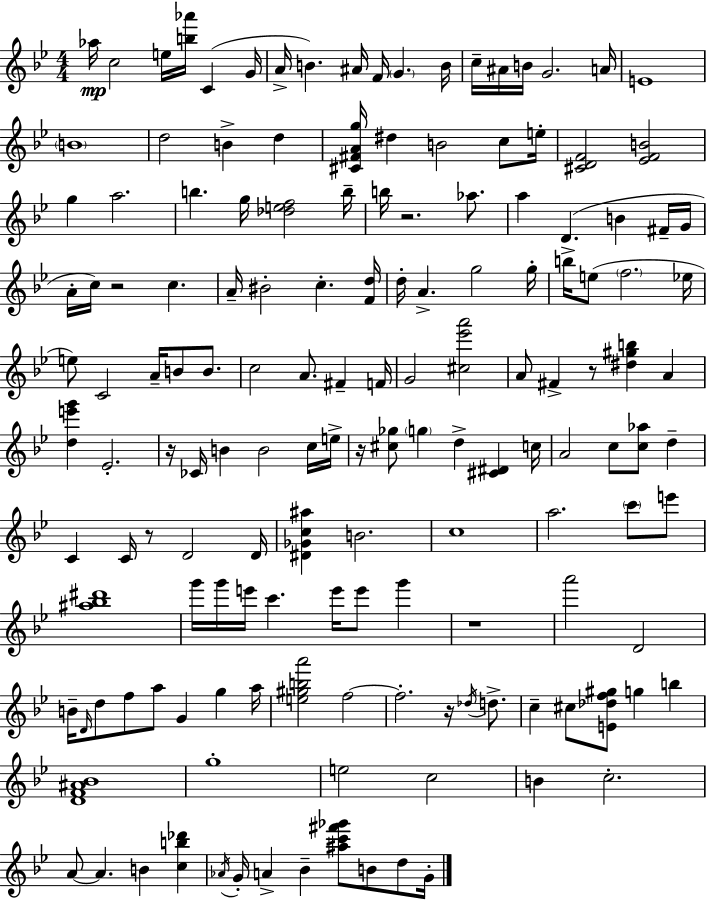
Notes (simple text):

Ab5/s C5/h E5/s [B5,Ab6]/s C4/q G4/s A4/s B4/q. A#4/s F4/s G4/q. B4/s C5/s A#4/s B4/s G4/h. A4/s E4/w B4/w D5/h B4/q D5/q [C#4,F#4,A4,G5]/s D#5/q B4/h C5/e E5/s [C#4,D4,F4]/h [Eb4,F4,B4]/h G5/q A5/h. B5/q. G5/s [Db5,E5,F5]/h B5/s B5/s R/h. Ab5/e. A5/q D4/q. B4/q F#4/s G4/s A4/s C5/s R/h C5/q. A4/s B#4/h C5/q. [F4,D5]/s D5/s A4/q. G5/h G5/s B5/s E5/e F5/h. Eb5/s E5/e C4/h A4/s B4/e B4/e. C5/h A4/e. F#4/q F4/s G4/h [C#5,Eb6,A6]/h A4/e F#4/q R/e [D#5,G#5,B5]/q A4/q [D5,E6,G6]/q Eb4/h. R/s Cb4/s B4/q B4/h C5/s E5/s R/s [C#5,Gb5]/e G5/q D5/q [C#4,D#4]/q C5/s A4/h C5/e [C5,Ab5]/e D5/q C4/q C4/s R/e D4/h D4/s [D#4,Gb4,C5,A#5]/q B4/h. C5/w A5/h. C6/e E6/e [A#5,Bb5,D#6]/w G6/s G6/s E6/s C6/q. E6/s E6/e G6/q R/w A6/h D4/h B4/s {D4/s} D5/e F5/e A5/e G4/q G5/q A5/s [E5,G#5,B5,A6]/h F5/h F5/h. R/s {Db5/s} D5/e. C5/q C#5/e [E4,Db5,F5,G#5]/e G5/q B5/q [D4,F4,A#4,Bb4]/w G5/w E5/h C5/h B4/q C5/h. A4/e A4/q. B4/q [C5,B5,Db6]/q {Ab4/s} G4/s A4/q Bb4/q [A#5,C6,F#6,Gb6]/e B4/e D5/e G4/s